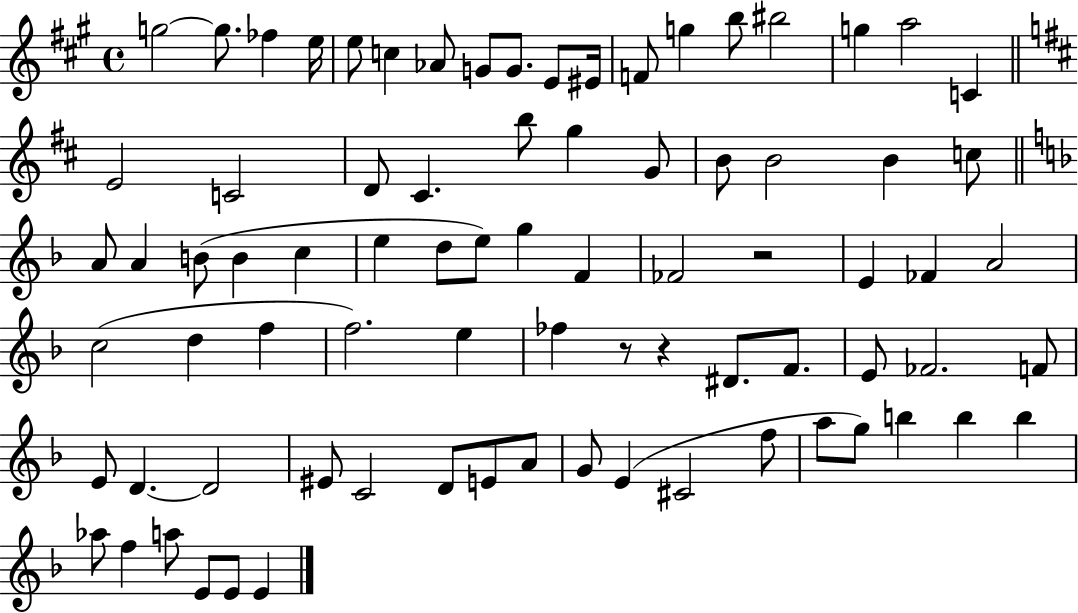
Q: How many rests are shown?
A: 3